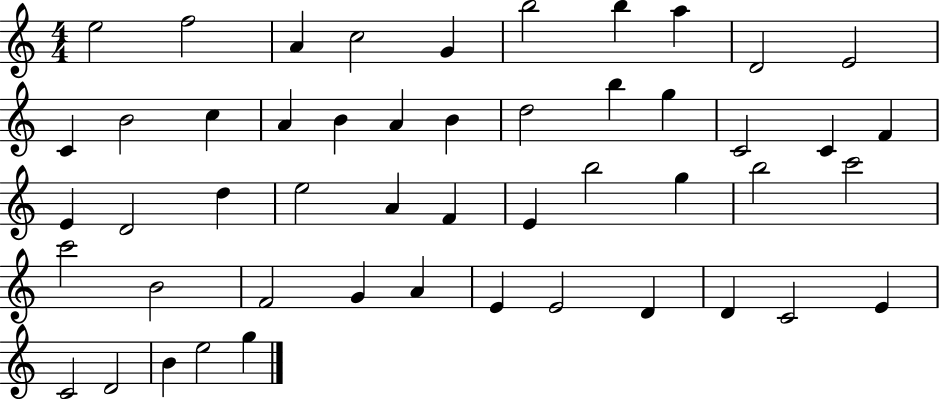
X:1
T:
M:4/4
L:1/8
K:C
e4 f4 | A2 c4 G2 | b4 b2 a2 | D4 E4 |
C2 B4 c2 | A2 B2 A2 B2 | d4 b2 g2 | C4 C2 F2 |
E2 D4 d2 | e4 A2 F2 | E2 b4 g2 | b4 c'4 |
c'4 B4 | F4 G2 A2 | E2 E4 D2 | D2 C4 E2 |
C4 D4 | B2 e4 g2 |]